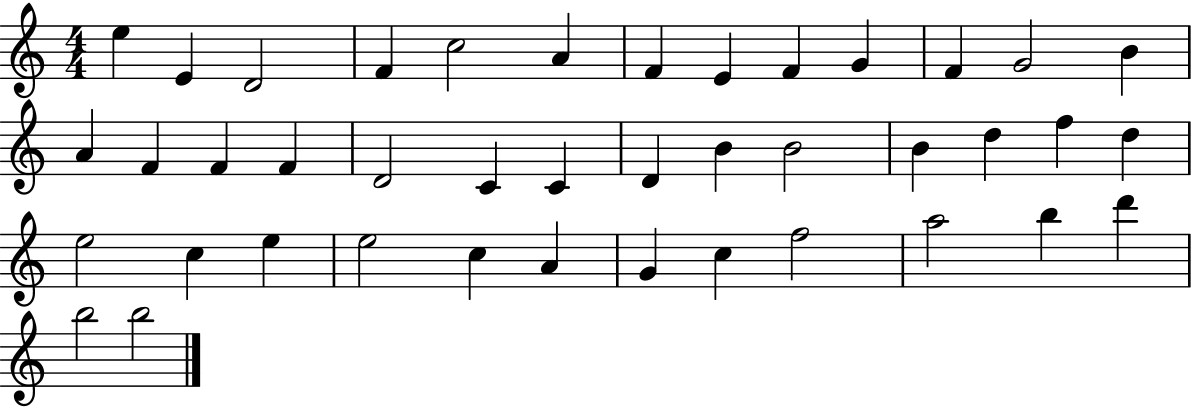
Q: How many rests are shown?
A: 0